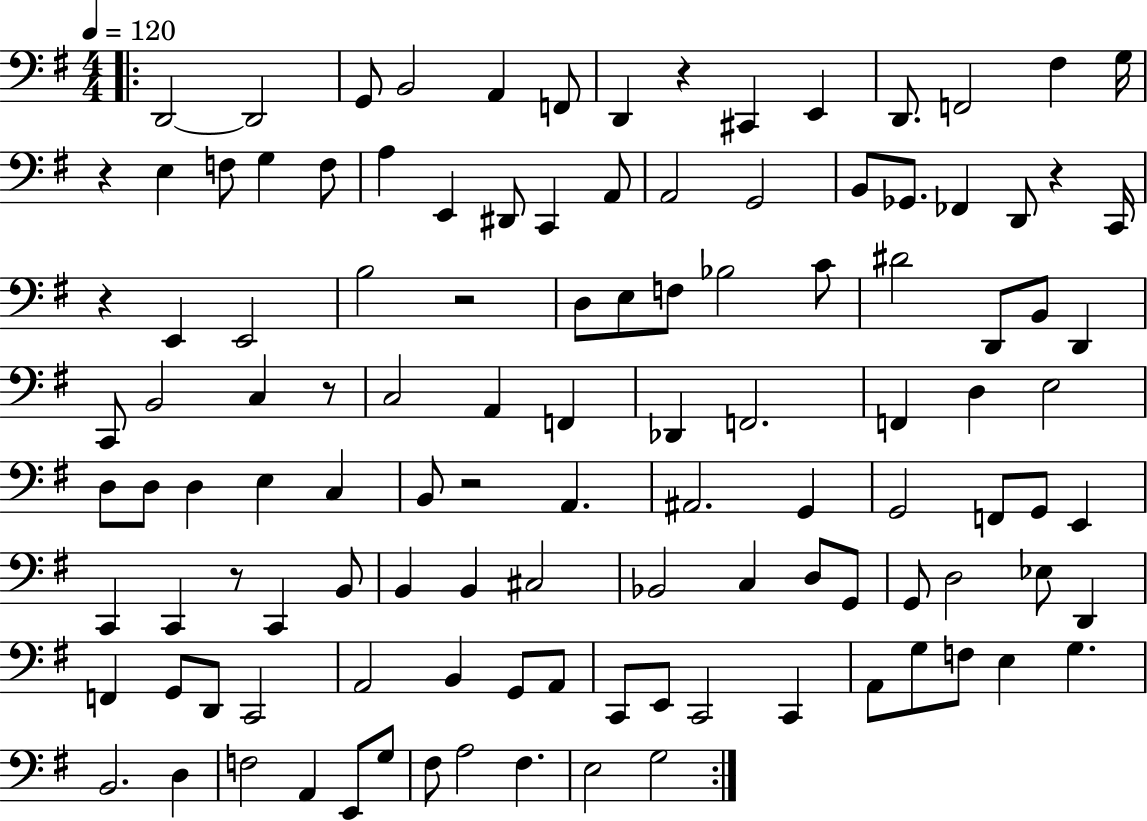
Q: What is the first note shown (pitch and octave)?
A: D2